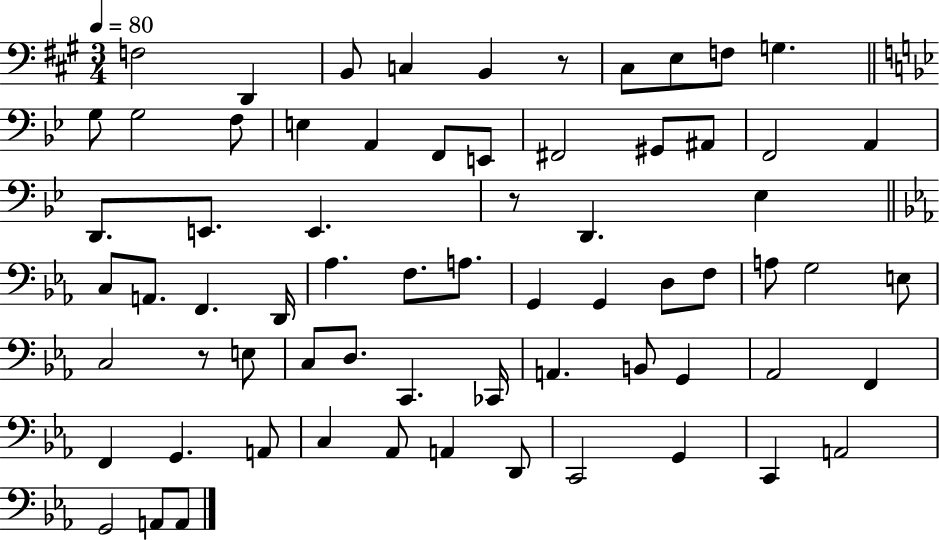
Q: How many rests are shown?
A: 3